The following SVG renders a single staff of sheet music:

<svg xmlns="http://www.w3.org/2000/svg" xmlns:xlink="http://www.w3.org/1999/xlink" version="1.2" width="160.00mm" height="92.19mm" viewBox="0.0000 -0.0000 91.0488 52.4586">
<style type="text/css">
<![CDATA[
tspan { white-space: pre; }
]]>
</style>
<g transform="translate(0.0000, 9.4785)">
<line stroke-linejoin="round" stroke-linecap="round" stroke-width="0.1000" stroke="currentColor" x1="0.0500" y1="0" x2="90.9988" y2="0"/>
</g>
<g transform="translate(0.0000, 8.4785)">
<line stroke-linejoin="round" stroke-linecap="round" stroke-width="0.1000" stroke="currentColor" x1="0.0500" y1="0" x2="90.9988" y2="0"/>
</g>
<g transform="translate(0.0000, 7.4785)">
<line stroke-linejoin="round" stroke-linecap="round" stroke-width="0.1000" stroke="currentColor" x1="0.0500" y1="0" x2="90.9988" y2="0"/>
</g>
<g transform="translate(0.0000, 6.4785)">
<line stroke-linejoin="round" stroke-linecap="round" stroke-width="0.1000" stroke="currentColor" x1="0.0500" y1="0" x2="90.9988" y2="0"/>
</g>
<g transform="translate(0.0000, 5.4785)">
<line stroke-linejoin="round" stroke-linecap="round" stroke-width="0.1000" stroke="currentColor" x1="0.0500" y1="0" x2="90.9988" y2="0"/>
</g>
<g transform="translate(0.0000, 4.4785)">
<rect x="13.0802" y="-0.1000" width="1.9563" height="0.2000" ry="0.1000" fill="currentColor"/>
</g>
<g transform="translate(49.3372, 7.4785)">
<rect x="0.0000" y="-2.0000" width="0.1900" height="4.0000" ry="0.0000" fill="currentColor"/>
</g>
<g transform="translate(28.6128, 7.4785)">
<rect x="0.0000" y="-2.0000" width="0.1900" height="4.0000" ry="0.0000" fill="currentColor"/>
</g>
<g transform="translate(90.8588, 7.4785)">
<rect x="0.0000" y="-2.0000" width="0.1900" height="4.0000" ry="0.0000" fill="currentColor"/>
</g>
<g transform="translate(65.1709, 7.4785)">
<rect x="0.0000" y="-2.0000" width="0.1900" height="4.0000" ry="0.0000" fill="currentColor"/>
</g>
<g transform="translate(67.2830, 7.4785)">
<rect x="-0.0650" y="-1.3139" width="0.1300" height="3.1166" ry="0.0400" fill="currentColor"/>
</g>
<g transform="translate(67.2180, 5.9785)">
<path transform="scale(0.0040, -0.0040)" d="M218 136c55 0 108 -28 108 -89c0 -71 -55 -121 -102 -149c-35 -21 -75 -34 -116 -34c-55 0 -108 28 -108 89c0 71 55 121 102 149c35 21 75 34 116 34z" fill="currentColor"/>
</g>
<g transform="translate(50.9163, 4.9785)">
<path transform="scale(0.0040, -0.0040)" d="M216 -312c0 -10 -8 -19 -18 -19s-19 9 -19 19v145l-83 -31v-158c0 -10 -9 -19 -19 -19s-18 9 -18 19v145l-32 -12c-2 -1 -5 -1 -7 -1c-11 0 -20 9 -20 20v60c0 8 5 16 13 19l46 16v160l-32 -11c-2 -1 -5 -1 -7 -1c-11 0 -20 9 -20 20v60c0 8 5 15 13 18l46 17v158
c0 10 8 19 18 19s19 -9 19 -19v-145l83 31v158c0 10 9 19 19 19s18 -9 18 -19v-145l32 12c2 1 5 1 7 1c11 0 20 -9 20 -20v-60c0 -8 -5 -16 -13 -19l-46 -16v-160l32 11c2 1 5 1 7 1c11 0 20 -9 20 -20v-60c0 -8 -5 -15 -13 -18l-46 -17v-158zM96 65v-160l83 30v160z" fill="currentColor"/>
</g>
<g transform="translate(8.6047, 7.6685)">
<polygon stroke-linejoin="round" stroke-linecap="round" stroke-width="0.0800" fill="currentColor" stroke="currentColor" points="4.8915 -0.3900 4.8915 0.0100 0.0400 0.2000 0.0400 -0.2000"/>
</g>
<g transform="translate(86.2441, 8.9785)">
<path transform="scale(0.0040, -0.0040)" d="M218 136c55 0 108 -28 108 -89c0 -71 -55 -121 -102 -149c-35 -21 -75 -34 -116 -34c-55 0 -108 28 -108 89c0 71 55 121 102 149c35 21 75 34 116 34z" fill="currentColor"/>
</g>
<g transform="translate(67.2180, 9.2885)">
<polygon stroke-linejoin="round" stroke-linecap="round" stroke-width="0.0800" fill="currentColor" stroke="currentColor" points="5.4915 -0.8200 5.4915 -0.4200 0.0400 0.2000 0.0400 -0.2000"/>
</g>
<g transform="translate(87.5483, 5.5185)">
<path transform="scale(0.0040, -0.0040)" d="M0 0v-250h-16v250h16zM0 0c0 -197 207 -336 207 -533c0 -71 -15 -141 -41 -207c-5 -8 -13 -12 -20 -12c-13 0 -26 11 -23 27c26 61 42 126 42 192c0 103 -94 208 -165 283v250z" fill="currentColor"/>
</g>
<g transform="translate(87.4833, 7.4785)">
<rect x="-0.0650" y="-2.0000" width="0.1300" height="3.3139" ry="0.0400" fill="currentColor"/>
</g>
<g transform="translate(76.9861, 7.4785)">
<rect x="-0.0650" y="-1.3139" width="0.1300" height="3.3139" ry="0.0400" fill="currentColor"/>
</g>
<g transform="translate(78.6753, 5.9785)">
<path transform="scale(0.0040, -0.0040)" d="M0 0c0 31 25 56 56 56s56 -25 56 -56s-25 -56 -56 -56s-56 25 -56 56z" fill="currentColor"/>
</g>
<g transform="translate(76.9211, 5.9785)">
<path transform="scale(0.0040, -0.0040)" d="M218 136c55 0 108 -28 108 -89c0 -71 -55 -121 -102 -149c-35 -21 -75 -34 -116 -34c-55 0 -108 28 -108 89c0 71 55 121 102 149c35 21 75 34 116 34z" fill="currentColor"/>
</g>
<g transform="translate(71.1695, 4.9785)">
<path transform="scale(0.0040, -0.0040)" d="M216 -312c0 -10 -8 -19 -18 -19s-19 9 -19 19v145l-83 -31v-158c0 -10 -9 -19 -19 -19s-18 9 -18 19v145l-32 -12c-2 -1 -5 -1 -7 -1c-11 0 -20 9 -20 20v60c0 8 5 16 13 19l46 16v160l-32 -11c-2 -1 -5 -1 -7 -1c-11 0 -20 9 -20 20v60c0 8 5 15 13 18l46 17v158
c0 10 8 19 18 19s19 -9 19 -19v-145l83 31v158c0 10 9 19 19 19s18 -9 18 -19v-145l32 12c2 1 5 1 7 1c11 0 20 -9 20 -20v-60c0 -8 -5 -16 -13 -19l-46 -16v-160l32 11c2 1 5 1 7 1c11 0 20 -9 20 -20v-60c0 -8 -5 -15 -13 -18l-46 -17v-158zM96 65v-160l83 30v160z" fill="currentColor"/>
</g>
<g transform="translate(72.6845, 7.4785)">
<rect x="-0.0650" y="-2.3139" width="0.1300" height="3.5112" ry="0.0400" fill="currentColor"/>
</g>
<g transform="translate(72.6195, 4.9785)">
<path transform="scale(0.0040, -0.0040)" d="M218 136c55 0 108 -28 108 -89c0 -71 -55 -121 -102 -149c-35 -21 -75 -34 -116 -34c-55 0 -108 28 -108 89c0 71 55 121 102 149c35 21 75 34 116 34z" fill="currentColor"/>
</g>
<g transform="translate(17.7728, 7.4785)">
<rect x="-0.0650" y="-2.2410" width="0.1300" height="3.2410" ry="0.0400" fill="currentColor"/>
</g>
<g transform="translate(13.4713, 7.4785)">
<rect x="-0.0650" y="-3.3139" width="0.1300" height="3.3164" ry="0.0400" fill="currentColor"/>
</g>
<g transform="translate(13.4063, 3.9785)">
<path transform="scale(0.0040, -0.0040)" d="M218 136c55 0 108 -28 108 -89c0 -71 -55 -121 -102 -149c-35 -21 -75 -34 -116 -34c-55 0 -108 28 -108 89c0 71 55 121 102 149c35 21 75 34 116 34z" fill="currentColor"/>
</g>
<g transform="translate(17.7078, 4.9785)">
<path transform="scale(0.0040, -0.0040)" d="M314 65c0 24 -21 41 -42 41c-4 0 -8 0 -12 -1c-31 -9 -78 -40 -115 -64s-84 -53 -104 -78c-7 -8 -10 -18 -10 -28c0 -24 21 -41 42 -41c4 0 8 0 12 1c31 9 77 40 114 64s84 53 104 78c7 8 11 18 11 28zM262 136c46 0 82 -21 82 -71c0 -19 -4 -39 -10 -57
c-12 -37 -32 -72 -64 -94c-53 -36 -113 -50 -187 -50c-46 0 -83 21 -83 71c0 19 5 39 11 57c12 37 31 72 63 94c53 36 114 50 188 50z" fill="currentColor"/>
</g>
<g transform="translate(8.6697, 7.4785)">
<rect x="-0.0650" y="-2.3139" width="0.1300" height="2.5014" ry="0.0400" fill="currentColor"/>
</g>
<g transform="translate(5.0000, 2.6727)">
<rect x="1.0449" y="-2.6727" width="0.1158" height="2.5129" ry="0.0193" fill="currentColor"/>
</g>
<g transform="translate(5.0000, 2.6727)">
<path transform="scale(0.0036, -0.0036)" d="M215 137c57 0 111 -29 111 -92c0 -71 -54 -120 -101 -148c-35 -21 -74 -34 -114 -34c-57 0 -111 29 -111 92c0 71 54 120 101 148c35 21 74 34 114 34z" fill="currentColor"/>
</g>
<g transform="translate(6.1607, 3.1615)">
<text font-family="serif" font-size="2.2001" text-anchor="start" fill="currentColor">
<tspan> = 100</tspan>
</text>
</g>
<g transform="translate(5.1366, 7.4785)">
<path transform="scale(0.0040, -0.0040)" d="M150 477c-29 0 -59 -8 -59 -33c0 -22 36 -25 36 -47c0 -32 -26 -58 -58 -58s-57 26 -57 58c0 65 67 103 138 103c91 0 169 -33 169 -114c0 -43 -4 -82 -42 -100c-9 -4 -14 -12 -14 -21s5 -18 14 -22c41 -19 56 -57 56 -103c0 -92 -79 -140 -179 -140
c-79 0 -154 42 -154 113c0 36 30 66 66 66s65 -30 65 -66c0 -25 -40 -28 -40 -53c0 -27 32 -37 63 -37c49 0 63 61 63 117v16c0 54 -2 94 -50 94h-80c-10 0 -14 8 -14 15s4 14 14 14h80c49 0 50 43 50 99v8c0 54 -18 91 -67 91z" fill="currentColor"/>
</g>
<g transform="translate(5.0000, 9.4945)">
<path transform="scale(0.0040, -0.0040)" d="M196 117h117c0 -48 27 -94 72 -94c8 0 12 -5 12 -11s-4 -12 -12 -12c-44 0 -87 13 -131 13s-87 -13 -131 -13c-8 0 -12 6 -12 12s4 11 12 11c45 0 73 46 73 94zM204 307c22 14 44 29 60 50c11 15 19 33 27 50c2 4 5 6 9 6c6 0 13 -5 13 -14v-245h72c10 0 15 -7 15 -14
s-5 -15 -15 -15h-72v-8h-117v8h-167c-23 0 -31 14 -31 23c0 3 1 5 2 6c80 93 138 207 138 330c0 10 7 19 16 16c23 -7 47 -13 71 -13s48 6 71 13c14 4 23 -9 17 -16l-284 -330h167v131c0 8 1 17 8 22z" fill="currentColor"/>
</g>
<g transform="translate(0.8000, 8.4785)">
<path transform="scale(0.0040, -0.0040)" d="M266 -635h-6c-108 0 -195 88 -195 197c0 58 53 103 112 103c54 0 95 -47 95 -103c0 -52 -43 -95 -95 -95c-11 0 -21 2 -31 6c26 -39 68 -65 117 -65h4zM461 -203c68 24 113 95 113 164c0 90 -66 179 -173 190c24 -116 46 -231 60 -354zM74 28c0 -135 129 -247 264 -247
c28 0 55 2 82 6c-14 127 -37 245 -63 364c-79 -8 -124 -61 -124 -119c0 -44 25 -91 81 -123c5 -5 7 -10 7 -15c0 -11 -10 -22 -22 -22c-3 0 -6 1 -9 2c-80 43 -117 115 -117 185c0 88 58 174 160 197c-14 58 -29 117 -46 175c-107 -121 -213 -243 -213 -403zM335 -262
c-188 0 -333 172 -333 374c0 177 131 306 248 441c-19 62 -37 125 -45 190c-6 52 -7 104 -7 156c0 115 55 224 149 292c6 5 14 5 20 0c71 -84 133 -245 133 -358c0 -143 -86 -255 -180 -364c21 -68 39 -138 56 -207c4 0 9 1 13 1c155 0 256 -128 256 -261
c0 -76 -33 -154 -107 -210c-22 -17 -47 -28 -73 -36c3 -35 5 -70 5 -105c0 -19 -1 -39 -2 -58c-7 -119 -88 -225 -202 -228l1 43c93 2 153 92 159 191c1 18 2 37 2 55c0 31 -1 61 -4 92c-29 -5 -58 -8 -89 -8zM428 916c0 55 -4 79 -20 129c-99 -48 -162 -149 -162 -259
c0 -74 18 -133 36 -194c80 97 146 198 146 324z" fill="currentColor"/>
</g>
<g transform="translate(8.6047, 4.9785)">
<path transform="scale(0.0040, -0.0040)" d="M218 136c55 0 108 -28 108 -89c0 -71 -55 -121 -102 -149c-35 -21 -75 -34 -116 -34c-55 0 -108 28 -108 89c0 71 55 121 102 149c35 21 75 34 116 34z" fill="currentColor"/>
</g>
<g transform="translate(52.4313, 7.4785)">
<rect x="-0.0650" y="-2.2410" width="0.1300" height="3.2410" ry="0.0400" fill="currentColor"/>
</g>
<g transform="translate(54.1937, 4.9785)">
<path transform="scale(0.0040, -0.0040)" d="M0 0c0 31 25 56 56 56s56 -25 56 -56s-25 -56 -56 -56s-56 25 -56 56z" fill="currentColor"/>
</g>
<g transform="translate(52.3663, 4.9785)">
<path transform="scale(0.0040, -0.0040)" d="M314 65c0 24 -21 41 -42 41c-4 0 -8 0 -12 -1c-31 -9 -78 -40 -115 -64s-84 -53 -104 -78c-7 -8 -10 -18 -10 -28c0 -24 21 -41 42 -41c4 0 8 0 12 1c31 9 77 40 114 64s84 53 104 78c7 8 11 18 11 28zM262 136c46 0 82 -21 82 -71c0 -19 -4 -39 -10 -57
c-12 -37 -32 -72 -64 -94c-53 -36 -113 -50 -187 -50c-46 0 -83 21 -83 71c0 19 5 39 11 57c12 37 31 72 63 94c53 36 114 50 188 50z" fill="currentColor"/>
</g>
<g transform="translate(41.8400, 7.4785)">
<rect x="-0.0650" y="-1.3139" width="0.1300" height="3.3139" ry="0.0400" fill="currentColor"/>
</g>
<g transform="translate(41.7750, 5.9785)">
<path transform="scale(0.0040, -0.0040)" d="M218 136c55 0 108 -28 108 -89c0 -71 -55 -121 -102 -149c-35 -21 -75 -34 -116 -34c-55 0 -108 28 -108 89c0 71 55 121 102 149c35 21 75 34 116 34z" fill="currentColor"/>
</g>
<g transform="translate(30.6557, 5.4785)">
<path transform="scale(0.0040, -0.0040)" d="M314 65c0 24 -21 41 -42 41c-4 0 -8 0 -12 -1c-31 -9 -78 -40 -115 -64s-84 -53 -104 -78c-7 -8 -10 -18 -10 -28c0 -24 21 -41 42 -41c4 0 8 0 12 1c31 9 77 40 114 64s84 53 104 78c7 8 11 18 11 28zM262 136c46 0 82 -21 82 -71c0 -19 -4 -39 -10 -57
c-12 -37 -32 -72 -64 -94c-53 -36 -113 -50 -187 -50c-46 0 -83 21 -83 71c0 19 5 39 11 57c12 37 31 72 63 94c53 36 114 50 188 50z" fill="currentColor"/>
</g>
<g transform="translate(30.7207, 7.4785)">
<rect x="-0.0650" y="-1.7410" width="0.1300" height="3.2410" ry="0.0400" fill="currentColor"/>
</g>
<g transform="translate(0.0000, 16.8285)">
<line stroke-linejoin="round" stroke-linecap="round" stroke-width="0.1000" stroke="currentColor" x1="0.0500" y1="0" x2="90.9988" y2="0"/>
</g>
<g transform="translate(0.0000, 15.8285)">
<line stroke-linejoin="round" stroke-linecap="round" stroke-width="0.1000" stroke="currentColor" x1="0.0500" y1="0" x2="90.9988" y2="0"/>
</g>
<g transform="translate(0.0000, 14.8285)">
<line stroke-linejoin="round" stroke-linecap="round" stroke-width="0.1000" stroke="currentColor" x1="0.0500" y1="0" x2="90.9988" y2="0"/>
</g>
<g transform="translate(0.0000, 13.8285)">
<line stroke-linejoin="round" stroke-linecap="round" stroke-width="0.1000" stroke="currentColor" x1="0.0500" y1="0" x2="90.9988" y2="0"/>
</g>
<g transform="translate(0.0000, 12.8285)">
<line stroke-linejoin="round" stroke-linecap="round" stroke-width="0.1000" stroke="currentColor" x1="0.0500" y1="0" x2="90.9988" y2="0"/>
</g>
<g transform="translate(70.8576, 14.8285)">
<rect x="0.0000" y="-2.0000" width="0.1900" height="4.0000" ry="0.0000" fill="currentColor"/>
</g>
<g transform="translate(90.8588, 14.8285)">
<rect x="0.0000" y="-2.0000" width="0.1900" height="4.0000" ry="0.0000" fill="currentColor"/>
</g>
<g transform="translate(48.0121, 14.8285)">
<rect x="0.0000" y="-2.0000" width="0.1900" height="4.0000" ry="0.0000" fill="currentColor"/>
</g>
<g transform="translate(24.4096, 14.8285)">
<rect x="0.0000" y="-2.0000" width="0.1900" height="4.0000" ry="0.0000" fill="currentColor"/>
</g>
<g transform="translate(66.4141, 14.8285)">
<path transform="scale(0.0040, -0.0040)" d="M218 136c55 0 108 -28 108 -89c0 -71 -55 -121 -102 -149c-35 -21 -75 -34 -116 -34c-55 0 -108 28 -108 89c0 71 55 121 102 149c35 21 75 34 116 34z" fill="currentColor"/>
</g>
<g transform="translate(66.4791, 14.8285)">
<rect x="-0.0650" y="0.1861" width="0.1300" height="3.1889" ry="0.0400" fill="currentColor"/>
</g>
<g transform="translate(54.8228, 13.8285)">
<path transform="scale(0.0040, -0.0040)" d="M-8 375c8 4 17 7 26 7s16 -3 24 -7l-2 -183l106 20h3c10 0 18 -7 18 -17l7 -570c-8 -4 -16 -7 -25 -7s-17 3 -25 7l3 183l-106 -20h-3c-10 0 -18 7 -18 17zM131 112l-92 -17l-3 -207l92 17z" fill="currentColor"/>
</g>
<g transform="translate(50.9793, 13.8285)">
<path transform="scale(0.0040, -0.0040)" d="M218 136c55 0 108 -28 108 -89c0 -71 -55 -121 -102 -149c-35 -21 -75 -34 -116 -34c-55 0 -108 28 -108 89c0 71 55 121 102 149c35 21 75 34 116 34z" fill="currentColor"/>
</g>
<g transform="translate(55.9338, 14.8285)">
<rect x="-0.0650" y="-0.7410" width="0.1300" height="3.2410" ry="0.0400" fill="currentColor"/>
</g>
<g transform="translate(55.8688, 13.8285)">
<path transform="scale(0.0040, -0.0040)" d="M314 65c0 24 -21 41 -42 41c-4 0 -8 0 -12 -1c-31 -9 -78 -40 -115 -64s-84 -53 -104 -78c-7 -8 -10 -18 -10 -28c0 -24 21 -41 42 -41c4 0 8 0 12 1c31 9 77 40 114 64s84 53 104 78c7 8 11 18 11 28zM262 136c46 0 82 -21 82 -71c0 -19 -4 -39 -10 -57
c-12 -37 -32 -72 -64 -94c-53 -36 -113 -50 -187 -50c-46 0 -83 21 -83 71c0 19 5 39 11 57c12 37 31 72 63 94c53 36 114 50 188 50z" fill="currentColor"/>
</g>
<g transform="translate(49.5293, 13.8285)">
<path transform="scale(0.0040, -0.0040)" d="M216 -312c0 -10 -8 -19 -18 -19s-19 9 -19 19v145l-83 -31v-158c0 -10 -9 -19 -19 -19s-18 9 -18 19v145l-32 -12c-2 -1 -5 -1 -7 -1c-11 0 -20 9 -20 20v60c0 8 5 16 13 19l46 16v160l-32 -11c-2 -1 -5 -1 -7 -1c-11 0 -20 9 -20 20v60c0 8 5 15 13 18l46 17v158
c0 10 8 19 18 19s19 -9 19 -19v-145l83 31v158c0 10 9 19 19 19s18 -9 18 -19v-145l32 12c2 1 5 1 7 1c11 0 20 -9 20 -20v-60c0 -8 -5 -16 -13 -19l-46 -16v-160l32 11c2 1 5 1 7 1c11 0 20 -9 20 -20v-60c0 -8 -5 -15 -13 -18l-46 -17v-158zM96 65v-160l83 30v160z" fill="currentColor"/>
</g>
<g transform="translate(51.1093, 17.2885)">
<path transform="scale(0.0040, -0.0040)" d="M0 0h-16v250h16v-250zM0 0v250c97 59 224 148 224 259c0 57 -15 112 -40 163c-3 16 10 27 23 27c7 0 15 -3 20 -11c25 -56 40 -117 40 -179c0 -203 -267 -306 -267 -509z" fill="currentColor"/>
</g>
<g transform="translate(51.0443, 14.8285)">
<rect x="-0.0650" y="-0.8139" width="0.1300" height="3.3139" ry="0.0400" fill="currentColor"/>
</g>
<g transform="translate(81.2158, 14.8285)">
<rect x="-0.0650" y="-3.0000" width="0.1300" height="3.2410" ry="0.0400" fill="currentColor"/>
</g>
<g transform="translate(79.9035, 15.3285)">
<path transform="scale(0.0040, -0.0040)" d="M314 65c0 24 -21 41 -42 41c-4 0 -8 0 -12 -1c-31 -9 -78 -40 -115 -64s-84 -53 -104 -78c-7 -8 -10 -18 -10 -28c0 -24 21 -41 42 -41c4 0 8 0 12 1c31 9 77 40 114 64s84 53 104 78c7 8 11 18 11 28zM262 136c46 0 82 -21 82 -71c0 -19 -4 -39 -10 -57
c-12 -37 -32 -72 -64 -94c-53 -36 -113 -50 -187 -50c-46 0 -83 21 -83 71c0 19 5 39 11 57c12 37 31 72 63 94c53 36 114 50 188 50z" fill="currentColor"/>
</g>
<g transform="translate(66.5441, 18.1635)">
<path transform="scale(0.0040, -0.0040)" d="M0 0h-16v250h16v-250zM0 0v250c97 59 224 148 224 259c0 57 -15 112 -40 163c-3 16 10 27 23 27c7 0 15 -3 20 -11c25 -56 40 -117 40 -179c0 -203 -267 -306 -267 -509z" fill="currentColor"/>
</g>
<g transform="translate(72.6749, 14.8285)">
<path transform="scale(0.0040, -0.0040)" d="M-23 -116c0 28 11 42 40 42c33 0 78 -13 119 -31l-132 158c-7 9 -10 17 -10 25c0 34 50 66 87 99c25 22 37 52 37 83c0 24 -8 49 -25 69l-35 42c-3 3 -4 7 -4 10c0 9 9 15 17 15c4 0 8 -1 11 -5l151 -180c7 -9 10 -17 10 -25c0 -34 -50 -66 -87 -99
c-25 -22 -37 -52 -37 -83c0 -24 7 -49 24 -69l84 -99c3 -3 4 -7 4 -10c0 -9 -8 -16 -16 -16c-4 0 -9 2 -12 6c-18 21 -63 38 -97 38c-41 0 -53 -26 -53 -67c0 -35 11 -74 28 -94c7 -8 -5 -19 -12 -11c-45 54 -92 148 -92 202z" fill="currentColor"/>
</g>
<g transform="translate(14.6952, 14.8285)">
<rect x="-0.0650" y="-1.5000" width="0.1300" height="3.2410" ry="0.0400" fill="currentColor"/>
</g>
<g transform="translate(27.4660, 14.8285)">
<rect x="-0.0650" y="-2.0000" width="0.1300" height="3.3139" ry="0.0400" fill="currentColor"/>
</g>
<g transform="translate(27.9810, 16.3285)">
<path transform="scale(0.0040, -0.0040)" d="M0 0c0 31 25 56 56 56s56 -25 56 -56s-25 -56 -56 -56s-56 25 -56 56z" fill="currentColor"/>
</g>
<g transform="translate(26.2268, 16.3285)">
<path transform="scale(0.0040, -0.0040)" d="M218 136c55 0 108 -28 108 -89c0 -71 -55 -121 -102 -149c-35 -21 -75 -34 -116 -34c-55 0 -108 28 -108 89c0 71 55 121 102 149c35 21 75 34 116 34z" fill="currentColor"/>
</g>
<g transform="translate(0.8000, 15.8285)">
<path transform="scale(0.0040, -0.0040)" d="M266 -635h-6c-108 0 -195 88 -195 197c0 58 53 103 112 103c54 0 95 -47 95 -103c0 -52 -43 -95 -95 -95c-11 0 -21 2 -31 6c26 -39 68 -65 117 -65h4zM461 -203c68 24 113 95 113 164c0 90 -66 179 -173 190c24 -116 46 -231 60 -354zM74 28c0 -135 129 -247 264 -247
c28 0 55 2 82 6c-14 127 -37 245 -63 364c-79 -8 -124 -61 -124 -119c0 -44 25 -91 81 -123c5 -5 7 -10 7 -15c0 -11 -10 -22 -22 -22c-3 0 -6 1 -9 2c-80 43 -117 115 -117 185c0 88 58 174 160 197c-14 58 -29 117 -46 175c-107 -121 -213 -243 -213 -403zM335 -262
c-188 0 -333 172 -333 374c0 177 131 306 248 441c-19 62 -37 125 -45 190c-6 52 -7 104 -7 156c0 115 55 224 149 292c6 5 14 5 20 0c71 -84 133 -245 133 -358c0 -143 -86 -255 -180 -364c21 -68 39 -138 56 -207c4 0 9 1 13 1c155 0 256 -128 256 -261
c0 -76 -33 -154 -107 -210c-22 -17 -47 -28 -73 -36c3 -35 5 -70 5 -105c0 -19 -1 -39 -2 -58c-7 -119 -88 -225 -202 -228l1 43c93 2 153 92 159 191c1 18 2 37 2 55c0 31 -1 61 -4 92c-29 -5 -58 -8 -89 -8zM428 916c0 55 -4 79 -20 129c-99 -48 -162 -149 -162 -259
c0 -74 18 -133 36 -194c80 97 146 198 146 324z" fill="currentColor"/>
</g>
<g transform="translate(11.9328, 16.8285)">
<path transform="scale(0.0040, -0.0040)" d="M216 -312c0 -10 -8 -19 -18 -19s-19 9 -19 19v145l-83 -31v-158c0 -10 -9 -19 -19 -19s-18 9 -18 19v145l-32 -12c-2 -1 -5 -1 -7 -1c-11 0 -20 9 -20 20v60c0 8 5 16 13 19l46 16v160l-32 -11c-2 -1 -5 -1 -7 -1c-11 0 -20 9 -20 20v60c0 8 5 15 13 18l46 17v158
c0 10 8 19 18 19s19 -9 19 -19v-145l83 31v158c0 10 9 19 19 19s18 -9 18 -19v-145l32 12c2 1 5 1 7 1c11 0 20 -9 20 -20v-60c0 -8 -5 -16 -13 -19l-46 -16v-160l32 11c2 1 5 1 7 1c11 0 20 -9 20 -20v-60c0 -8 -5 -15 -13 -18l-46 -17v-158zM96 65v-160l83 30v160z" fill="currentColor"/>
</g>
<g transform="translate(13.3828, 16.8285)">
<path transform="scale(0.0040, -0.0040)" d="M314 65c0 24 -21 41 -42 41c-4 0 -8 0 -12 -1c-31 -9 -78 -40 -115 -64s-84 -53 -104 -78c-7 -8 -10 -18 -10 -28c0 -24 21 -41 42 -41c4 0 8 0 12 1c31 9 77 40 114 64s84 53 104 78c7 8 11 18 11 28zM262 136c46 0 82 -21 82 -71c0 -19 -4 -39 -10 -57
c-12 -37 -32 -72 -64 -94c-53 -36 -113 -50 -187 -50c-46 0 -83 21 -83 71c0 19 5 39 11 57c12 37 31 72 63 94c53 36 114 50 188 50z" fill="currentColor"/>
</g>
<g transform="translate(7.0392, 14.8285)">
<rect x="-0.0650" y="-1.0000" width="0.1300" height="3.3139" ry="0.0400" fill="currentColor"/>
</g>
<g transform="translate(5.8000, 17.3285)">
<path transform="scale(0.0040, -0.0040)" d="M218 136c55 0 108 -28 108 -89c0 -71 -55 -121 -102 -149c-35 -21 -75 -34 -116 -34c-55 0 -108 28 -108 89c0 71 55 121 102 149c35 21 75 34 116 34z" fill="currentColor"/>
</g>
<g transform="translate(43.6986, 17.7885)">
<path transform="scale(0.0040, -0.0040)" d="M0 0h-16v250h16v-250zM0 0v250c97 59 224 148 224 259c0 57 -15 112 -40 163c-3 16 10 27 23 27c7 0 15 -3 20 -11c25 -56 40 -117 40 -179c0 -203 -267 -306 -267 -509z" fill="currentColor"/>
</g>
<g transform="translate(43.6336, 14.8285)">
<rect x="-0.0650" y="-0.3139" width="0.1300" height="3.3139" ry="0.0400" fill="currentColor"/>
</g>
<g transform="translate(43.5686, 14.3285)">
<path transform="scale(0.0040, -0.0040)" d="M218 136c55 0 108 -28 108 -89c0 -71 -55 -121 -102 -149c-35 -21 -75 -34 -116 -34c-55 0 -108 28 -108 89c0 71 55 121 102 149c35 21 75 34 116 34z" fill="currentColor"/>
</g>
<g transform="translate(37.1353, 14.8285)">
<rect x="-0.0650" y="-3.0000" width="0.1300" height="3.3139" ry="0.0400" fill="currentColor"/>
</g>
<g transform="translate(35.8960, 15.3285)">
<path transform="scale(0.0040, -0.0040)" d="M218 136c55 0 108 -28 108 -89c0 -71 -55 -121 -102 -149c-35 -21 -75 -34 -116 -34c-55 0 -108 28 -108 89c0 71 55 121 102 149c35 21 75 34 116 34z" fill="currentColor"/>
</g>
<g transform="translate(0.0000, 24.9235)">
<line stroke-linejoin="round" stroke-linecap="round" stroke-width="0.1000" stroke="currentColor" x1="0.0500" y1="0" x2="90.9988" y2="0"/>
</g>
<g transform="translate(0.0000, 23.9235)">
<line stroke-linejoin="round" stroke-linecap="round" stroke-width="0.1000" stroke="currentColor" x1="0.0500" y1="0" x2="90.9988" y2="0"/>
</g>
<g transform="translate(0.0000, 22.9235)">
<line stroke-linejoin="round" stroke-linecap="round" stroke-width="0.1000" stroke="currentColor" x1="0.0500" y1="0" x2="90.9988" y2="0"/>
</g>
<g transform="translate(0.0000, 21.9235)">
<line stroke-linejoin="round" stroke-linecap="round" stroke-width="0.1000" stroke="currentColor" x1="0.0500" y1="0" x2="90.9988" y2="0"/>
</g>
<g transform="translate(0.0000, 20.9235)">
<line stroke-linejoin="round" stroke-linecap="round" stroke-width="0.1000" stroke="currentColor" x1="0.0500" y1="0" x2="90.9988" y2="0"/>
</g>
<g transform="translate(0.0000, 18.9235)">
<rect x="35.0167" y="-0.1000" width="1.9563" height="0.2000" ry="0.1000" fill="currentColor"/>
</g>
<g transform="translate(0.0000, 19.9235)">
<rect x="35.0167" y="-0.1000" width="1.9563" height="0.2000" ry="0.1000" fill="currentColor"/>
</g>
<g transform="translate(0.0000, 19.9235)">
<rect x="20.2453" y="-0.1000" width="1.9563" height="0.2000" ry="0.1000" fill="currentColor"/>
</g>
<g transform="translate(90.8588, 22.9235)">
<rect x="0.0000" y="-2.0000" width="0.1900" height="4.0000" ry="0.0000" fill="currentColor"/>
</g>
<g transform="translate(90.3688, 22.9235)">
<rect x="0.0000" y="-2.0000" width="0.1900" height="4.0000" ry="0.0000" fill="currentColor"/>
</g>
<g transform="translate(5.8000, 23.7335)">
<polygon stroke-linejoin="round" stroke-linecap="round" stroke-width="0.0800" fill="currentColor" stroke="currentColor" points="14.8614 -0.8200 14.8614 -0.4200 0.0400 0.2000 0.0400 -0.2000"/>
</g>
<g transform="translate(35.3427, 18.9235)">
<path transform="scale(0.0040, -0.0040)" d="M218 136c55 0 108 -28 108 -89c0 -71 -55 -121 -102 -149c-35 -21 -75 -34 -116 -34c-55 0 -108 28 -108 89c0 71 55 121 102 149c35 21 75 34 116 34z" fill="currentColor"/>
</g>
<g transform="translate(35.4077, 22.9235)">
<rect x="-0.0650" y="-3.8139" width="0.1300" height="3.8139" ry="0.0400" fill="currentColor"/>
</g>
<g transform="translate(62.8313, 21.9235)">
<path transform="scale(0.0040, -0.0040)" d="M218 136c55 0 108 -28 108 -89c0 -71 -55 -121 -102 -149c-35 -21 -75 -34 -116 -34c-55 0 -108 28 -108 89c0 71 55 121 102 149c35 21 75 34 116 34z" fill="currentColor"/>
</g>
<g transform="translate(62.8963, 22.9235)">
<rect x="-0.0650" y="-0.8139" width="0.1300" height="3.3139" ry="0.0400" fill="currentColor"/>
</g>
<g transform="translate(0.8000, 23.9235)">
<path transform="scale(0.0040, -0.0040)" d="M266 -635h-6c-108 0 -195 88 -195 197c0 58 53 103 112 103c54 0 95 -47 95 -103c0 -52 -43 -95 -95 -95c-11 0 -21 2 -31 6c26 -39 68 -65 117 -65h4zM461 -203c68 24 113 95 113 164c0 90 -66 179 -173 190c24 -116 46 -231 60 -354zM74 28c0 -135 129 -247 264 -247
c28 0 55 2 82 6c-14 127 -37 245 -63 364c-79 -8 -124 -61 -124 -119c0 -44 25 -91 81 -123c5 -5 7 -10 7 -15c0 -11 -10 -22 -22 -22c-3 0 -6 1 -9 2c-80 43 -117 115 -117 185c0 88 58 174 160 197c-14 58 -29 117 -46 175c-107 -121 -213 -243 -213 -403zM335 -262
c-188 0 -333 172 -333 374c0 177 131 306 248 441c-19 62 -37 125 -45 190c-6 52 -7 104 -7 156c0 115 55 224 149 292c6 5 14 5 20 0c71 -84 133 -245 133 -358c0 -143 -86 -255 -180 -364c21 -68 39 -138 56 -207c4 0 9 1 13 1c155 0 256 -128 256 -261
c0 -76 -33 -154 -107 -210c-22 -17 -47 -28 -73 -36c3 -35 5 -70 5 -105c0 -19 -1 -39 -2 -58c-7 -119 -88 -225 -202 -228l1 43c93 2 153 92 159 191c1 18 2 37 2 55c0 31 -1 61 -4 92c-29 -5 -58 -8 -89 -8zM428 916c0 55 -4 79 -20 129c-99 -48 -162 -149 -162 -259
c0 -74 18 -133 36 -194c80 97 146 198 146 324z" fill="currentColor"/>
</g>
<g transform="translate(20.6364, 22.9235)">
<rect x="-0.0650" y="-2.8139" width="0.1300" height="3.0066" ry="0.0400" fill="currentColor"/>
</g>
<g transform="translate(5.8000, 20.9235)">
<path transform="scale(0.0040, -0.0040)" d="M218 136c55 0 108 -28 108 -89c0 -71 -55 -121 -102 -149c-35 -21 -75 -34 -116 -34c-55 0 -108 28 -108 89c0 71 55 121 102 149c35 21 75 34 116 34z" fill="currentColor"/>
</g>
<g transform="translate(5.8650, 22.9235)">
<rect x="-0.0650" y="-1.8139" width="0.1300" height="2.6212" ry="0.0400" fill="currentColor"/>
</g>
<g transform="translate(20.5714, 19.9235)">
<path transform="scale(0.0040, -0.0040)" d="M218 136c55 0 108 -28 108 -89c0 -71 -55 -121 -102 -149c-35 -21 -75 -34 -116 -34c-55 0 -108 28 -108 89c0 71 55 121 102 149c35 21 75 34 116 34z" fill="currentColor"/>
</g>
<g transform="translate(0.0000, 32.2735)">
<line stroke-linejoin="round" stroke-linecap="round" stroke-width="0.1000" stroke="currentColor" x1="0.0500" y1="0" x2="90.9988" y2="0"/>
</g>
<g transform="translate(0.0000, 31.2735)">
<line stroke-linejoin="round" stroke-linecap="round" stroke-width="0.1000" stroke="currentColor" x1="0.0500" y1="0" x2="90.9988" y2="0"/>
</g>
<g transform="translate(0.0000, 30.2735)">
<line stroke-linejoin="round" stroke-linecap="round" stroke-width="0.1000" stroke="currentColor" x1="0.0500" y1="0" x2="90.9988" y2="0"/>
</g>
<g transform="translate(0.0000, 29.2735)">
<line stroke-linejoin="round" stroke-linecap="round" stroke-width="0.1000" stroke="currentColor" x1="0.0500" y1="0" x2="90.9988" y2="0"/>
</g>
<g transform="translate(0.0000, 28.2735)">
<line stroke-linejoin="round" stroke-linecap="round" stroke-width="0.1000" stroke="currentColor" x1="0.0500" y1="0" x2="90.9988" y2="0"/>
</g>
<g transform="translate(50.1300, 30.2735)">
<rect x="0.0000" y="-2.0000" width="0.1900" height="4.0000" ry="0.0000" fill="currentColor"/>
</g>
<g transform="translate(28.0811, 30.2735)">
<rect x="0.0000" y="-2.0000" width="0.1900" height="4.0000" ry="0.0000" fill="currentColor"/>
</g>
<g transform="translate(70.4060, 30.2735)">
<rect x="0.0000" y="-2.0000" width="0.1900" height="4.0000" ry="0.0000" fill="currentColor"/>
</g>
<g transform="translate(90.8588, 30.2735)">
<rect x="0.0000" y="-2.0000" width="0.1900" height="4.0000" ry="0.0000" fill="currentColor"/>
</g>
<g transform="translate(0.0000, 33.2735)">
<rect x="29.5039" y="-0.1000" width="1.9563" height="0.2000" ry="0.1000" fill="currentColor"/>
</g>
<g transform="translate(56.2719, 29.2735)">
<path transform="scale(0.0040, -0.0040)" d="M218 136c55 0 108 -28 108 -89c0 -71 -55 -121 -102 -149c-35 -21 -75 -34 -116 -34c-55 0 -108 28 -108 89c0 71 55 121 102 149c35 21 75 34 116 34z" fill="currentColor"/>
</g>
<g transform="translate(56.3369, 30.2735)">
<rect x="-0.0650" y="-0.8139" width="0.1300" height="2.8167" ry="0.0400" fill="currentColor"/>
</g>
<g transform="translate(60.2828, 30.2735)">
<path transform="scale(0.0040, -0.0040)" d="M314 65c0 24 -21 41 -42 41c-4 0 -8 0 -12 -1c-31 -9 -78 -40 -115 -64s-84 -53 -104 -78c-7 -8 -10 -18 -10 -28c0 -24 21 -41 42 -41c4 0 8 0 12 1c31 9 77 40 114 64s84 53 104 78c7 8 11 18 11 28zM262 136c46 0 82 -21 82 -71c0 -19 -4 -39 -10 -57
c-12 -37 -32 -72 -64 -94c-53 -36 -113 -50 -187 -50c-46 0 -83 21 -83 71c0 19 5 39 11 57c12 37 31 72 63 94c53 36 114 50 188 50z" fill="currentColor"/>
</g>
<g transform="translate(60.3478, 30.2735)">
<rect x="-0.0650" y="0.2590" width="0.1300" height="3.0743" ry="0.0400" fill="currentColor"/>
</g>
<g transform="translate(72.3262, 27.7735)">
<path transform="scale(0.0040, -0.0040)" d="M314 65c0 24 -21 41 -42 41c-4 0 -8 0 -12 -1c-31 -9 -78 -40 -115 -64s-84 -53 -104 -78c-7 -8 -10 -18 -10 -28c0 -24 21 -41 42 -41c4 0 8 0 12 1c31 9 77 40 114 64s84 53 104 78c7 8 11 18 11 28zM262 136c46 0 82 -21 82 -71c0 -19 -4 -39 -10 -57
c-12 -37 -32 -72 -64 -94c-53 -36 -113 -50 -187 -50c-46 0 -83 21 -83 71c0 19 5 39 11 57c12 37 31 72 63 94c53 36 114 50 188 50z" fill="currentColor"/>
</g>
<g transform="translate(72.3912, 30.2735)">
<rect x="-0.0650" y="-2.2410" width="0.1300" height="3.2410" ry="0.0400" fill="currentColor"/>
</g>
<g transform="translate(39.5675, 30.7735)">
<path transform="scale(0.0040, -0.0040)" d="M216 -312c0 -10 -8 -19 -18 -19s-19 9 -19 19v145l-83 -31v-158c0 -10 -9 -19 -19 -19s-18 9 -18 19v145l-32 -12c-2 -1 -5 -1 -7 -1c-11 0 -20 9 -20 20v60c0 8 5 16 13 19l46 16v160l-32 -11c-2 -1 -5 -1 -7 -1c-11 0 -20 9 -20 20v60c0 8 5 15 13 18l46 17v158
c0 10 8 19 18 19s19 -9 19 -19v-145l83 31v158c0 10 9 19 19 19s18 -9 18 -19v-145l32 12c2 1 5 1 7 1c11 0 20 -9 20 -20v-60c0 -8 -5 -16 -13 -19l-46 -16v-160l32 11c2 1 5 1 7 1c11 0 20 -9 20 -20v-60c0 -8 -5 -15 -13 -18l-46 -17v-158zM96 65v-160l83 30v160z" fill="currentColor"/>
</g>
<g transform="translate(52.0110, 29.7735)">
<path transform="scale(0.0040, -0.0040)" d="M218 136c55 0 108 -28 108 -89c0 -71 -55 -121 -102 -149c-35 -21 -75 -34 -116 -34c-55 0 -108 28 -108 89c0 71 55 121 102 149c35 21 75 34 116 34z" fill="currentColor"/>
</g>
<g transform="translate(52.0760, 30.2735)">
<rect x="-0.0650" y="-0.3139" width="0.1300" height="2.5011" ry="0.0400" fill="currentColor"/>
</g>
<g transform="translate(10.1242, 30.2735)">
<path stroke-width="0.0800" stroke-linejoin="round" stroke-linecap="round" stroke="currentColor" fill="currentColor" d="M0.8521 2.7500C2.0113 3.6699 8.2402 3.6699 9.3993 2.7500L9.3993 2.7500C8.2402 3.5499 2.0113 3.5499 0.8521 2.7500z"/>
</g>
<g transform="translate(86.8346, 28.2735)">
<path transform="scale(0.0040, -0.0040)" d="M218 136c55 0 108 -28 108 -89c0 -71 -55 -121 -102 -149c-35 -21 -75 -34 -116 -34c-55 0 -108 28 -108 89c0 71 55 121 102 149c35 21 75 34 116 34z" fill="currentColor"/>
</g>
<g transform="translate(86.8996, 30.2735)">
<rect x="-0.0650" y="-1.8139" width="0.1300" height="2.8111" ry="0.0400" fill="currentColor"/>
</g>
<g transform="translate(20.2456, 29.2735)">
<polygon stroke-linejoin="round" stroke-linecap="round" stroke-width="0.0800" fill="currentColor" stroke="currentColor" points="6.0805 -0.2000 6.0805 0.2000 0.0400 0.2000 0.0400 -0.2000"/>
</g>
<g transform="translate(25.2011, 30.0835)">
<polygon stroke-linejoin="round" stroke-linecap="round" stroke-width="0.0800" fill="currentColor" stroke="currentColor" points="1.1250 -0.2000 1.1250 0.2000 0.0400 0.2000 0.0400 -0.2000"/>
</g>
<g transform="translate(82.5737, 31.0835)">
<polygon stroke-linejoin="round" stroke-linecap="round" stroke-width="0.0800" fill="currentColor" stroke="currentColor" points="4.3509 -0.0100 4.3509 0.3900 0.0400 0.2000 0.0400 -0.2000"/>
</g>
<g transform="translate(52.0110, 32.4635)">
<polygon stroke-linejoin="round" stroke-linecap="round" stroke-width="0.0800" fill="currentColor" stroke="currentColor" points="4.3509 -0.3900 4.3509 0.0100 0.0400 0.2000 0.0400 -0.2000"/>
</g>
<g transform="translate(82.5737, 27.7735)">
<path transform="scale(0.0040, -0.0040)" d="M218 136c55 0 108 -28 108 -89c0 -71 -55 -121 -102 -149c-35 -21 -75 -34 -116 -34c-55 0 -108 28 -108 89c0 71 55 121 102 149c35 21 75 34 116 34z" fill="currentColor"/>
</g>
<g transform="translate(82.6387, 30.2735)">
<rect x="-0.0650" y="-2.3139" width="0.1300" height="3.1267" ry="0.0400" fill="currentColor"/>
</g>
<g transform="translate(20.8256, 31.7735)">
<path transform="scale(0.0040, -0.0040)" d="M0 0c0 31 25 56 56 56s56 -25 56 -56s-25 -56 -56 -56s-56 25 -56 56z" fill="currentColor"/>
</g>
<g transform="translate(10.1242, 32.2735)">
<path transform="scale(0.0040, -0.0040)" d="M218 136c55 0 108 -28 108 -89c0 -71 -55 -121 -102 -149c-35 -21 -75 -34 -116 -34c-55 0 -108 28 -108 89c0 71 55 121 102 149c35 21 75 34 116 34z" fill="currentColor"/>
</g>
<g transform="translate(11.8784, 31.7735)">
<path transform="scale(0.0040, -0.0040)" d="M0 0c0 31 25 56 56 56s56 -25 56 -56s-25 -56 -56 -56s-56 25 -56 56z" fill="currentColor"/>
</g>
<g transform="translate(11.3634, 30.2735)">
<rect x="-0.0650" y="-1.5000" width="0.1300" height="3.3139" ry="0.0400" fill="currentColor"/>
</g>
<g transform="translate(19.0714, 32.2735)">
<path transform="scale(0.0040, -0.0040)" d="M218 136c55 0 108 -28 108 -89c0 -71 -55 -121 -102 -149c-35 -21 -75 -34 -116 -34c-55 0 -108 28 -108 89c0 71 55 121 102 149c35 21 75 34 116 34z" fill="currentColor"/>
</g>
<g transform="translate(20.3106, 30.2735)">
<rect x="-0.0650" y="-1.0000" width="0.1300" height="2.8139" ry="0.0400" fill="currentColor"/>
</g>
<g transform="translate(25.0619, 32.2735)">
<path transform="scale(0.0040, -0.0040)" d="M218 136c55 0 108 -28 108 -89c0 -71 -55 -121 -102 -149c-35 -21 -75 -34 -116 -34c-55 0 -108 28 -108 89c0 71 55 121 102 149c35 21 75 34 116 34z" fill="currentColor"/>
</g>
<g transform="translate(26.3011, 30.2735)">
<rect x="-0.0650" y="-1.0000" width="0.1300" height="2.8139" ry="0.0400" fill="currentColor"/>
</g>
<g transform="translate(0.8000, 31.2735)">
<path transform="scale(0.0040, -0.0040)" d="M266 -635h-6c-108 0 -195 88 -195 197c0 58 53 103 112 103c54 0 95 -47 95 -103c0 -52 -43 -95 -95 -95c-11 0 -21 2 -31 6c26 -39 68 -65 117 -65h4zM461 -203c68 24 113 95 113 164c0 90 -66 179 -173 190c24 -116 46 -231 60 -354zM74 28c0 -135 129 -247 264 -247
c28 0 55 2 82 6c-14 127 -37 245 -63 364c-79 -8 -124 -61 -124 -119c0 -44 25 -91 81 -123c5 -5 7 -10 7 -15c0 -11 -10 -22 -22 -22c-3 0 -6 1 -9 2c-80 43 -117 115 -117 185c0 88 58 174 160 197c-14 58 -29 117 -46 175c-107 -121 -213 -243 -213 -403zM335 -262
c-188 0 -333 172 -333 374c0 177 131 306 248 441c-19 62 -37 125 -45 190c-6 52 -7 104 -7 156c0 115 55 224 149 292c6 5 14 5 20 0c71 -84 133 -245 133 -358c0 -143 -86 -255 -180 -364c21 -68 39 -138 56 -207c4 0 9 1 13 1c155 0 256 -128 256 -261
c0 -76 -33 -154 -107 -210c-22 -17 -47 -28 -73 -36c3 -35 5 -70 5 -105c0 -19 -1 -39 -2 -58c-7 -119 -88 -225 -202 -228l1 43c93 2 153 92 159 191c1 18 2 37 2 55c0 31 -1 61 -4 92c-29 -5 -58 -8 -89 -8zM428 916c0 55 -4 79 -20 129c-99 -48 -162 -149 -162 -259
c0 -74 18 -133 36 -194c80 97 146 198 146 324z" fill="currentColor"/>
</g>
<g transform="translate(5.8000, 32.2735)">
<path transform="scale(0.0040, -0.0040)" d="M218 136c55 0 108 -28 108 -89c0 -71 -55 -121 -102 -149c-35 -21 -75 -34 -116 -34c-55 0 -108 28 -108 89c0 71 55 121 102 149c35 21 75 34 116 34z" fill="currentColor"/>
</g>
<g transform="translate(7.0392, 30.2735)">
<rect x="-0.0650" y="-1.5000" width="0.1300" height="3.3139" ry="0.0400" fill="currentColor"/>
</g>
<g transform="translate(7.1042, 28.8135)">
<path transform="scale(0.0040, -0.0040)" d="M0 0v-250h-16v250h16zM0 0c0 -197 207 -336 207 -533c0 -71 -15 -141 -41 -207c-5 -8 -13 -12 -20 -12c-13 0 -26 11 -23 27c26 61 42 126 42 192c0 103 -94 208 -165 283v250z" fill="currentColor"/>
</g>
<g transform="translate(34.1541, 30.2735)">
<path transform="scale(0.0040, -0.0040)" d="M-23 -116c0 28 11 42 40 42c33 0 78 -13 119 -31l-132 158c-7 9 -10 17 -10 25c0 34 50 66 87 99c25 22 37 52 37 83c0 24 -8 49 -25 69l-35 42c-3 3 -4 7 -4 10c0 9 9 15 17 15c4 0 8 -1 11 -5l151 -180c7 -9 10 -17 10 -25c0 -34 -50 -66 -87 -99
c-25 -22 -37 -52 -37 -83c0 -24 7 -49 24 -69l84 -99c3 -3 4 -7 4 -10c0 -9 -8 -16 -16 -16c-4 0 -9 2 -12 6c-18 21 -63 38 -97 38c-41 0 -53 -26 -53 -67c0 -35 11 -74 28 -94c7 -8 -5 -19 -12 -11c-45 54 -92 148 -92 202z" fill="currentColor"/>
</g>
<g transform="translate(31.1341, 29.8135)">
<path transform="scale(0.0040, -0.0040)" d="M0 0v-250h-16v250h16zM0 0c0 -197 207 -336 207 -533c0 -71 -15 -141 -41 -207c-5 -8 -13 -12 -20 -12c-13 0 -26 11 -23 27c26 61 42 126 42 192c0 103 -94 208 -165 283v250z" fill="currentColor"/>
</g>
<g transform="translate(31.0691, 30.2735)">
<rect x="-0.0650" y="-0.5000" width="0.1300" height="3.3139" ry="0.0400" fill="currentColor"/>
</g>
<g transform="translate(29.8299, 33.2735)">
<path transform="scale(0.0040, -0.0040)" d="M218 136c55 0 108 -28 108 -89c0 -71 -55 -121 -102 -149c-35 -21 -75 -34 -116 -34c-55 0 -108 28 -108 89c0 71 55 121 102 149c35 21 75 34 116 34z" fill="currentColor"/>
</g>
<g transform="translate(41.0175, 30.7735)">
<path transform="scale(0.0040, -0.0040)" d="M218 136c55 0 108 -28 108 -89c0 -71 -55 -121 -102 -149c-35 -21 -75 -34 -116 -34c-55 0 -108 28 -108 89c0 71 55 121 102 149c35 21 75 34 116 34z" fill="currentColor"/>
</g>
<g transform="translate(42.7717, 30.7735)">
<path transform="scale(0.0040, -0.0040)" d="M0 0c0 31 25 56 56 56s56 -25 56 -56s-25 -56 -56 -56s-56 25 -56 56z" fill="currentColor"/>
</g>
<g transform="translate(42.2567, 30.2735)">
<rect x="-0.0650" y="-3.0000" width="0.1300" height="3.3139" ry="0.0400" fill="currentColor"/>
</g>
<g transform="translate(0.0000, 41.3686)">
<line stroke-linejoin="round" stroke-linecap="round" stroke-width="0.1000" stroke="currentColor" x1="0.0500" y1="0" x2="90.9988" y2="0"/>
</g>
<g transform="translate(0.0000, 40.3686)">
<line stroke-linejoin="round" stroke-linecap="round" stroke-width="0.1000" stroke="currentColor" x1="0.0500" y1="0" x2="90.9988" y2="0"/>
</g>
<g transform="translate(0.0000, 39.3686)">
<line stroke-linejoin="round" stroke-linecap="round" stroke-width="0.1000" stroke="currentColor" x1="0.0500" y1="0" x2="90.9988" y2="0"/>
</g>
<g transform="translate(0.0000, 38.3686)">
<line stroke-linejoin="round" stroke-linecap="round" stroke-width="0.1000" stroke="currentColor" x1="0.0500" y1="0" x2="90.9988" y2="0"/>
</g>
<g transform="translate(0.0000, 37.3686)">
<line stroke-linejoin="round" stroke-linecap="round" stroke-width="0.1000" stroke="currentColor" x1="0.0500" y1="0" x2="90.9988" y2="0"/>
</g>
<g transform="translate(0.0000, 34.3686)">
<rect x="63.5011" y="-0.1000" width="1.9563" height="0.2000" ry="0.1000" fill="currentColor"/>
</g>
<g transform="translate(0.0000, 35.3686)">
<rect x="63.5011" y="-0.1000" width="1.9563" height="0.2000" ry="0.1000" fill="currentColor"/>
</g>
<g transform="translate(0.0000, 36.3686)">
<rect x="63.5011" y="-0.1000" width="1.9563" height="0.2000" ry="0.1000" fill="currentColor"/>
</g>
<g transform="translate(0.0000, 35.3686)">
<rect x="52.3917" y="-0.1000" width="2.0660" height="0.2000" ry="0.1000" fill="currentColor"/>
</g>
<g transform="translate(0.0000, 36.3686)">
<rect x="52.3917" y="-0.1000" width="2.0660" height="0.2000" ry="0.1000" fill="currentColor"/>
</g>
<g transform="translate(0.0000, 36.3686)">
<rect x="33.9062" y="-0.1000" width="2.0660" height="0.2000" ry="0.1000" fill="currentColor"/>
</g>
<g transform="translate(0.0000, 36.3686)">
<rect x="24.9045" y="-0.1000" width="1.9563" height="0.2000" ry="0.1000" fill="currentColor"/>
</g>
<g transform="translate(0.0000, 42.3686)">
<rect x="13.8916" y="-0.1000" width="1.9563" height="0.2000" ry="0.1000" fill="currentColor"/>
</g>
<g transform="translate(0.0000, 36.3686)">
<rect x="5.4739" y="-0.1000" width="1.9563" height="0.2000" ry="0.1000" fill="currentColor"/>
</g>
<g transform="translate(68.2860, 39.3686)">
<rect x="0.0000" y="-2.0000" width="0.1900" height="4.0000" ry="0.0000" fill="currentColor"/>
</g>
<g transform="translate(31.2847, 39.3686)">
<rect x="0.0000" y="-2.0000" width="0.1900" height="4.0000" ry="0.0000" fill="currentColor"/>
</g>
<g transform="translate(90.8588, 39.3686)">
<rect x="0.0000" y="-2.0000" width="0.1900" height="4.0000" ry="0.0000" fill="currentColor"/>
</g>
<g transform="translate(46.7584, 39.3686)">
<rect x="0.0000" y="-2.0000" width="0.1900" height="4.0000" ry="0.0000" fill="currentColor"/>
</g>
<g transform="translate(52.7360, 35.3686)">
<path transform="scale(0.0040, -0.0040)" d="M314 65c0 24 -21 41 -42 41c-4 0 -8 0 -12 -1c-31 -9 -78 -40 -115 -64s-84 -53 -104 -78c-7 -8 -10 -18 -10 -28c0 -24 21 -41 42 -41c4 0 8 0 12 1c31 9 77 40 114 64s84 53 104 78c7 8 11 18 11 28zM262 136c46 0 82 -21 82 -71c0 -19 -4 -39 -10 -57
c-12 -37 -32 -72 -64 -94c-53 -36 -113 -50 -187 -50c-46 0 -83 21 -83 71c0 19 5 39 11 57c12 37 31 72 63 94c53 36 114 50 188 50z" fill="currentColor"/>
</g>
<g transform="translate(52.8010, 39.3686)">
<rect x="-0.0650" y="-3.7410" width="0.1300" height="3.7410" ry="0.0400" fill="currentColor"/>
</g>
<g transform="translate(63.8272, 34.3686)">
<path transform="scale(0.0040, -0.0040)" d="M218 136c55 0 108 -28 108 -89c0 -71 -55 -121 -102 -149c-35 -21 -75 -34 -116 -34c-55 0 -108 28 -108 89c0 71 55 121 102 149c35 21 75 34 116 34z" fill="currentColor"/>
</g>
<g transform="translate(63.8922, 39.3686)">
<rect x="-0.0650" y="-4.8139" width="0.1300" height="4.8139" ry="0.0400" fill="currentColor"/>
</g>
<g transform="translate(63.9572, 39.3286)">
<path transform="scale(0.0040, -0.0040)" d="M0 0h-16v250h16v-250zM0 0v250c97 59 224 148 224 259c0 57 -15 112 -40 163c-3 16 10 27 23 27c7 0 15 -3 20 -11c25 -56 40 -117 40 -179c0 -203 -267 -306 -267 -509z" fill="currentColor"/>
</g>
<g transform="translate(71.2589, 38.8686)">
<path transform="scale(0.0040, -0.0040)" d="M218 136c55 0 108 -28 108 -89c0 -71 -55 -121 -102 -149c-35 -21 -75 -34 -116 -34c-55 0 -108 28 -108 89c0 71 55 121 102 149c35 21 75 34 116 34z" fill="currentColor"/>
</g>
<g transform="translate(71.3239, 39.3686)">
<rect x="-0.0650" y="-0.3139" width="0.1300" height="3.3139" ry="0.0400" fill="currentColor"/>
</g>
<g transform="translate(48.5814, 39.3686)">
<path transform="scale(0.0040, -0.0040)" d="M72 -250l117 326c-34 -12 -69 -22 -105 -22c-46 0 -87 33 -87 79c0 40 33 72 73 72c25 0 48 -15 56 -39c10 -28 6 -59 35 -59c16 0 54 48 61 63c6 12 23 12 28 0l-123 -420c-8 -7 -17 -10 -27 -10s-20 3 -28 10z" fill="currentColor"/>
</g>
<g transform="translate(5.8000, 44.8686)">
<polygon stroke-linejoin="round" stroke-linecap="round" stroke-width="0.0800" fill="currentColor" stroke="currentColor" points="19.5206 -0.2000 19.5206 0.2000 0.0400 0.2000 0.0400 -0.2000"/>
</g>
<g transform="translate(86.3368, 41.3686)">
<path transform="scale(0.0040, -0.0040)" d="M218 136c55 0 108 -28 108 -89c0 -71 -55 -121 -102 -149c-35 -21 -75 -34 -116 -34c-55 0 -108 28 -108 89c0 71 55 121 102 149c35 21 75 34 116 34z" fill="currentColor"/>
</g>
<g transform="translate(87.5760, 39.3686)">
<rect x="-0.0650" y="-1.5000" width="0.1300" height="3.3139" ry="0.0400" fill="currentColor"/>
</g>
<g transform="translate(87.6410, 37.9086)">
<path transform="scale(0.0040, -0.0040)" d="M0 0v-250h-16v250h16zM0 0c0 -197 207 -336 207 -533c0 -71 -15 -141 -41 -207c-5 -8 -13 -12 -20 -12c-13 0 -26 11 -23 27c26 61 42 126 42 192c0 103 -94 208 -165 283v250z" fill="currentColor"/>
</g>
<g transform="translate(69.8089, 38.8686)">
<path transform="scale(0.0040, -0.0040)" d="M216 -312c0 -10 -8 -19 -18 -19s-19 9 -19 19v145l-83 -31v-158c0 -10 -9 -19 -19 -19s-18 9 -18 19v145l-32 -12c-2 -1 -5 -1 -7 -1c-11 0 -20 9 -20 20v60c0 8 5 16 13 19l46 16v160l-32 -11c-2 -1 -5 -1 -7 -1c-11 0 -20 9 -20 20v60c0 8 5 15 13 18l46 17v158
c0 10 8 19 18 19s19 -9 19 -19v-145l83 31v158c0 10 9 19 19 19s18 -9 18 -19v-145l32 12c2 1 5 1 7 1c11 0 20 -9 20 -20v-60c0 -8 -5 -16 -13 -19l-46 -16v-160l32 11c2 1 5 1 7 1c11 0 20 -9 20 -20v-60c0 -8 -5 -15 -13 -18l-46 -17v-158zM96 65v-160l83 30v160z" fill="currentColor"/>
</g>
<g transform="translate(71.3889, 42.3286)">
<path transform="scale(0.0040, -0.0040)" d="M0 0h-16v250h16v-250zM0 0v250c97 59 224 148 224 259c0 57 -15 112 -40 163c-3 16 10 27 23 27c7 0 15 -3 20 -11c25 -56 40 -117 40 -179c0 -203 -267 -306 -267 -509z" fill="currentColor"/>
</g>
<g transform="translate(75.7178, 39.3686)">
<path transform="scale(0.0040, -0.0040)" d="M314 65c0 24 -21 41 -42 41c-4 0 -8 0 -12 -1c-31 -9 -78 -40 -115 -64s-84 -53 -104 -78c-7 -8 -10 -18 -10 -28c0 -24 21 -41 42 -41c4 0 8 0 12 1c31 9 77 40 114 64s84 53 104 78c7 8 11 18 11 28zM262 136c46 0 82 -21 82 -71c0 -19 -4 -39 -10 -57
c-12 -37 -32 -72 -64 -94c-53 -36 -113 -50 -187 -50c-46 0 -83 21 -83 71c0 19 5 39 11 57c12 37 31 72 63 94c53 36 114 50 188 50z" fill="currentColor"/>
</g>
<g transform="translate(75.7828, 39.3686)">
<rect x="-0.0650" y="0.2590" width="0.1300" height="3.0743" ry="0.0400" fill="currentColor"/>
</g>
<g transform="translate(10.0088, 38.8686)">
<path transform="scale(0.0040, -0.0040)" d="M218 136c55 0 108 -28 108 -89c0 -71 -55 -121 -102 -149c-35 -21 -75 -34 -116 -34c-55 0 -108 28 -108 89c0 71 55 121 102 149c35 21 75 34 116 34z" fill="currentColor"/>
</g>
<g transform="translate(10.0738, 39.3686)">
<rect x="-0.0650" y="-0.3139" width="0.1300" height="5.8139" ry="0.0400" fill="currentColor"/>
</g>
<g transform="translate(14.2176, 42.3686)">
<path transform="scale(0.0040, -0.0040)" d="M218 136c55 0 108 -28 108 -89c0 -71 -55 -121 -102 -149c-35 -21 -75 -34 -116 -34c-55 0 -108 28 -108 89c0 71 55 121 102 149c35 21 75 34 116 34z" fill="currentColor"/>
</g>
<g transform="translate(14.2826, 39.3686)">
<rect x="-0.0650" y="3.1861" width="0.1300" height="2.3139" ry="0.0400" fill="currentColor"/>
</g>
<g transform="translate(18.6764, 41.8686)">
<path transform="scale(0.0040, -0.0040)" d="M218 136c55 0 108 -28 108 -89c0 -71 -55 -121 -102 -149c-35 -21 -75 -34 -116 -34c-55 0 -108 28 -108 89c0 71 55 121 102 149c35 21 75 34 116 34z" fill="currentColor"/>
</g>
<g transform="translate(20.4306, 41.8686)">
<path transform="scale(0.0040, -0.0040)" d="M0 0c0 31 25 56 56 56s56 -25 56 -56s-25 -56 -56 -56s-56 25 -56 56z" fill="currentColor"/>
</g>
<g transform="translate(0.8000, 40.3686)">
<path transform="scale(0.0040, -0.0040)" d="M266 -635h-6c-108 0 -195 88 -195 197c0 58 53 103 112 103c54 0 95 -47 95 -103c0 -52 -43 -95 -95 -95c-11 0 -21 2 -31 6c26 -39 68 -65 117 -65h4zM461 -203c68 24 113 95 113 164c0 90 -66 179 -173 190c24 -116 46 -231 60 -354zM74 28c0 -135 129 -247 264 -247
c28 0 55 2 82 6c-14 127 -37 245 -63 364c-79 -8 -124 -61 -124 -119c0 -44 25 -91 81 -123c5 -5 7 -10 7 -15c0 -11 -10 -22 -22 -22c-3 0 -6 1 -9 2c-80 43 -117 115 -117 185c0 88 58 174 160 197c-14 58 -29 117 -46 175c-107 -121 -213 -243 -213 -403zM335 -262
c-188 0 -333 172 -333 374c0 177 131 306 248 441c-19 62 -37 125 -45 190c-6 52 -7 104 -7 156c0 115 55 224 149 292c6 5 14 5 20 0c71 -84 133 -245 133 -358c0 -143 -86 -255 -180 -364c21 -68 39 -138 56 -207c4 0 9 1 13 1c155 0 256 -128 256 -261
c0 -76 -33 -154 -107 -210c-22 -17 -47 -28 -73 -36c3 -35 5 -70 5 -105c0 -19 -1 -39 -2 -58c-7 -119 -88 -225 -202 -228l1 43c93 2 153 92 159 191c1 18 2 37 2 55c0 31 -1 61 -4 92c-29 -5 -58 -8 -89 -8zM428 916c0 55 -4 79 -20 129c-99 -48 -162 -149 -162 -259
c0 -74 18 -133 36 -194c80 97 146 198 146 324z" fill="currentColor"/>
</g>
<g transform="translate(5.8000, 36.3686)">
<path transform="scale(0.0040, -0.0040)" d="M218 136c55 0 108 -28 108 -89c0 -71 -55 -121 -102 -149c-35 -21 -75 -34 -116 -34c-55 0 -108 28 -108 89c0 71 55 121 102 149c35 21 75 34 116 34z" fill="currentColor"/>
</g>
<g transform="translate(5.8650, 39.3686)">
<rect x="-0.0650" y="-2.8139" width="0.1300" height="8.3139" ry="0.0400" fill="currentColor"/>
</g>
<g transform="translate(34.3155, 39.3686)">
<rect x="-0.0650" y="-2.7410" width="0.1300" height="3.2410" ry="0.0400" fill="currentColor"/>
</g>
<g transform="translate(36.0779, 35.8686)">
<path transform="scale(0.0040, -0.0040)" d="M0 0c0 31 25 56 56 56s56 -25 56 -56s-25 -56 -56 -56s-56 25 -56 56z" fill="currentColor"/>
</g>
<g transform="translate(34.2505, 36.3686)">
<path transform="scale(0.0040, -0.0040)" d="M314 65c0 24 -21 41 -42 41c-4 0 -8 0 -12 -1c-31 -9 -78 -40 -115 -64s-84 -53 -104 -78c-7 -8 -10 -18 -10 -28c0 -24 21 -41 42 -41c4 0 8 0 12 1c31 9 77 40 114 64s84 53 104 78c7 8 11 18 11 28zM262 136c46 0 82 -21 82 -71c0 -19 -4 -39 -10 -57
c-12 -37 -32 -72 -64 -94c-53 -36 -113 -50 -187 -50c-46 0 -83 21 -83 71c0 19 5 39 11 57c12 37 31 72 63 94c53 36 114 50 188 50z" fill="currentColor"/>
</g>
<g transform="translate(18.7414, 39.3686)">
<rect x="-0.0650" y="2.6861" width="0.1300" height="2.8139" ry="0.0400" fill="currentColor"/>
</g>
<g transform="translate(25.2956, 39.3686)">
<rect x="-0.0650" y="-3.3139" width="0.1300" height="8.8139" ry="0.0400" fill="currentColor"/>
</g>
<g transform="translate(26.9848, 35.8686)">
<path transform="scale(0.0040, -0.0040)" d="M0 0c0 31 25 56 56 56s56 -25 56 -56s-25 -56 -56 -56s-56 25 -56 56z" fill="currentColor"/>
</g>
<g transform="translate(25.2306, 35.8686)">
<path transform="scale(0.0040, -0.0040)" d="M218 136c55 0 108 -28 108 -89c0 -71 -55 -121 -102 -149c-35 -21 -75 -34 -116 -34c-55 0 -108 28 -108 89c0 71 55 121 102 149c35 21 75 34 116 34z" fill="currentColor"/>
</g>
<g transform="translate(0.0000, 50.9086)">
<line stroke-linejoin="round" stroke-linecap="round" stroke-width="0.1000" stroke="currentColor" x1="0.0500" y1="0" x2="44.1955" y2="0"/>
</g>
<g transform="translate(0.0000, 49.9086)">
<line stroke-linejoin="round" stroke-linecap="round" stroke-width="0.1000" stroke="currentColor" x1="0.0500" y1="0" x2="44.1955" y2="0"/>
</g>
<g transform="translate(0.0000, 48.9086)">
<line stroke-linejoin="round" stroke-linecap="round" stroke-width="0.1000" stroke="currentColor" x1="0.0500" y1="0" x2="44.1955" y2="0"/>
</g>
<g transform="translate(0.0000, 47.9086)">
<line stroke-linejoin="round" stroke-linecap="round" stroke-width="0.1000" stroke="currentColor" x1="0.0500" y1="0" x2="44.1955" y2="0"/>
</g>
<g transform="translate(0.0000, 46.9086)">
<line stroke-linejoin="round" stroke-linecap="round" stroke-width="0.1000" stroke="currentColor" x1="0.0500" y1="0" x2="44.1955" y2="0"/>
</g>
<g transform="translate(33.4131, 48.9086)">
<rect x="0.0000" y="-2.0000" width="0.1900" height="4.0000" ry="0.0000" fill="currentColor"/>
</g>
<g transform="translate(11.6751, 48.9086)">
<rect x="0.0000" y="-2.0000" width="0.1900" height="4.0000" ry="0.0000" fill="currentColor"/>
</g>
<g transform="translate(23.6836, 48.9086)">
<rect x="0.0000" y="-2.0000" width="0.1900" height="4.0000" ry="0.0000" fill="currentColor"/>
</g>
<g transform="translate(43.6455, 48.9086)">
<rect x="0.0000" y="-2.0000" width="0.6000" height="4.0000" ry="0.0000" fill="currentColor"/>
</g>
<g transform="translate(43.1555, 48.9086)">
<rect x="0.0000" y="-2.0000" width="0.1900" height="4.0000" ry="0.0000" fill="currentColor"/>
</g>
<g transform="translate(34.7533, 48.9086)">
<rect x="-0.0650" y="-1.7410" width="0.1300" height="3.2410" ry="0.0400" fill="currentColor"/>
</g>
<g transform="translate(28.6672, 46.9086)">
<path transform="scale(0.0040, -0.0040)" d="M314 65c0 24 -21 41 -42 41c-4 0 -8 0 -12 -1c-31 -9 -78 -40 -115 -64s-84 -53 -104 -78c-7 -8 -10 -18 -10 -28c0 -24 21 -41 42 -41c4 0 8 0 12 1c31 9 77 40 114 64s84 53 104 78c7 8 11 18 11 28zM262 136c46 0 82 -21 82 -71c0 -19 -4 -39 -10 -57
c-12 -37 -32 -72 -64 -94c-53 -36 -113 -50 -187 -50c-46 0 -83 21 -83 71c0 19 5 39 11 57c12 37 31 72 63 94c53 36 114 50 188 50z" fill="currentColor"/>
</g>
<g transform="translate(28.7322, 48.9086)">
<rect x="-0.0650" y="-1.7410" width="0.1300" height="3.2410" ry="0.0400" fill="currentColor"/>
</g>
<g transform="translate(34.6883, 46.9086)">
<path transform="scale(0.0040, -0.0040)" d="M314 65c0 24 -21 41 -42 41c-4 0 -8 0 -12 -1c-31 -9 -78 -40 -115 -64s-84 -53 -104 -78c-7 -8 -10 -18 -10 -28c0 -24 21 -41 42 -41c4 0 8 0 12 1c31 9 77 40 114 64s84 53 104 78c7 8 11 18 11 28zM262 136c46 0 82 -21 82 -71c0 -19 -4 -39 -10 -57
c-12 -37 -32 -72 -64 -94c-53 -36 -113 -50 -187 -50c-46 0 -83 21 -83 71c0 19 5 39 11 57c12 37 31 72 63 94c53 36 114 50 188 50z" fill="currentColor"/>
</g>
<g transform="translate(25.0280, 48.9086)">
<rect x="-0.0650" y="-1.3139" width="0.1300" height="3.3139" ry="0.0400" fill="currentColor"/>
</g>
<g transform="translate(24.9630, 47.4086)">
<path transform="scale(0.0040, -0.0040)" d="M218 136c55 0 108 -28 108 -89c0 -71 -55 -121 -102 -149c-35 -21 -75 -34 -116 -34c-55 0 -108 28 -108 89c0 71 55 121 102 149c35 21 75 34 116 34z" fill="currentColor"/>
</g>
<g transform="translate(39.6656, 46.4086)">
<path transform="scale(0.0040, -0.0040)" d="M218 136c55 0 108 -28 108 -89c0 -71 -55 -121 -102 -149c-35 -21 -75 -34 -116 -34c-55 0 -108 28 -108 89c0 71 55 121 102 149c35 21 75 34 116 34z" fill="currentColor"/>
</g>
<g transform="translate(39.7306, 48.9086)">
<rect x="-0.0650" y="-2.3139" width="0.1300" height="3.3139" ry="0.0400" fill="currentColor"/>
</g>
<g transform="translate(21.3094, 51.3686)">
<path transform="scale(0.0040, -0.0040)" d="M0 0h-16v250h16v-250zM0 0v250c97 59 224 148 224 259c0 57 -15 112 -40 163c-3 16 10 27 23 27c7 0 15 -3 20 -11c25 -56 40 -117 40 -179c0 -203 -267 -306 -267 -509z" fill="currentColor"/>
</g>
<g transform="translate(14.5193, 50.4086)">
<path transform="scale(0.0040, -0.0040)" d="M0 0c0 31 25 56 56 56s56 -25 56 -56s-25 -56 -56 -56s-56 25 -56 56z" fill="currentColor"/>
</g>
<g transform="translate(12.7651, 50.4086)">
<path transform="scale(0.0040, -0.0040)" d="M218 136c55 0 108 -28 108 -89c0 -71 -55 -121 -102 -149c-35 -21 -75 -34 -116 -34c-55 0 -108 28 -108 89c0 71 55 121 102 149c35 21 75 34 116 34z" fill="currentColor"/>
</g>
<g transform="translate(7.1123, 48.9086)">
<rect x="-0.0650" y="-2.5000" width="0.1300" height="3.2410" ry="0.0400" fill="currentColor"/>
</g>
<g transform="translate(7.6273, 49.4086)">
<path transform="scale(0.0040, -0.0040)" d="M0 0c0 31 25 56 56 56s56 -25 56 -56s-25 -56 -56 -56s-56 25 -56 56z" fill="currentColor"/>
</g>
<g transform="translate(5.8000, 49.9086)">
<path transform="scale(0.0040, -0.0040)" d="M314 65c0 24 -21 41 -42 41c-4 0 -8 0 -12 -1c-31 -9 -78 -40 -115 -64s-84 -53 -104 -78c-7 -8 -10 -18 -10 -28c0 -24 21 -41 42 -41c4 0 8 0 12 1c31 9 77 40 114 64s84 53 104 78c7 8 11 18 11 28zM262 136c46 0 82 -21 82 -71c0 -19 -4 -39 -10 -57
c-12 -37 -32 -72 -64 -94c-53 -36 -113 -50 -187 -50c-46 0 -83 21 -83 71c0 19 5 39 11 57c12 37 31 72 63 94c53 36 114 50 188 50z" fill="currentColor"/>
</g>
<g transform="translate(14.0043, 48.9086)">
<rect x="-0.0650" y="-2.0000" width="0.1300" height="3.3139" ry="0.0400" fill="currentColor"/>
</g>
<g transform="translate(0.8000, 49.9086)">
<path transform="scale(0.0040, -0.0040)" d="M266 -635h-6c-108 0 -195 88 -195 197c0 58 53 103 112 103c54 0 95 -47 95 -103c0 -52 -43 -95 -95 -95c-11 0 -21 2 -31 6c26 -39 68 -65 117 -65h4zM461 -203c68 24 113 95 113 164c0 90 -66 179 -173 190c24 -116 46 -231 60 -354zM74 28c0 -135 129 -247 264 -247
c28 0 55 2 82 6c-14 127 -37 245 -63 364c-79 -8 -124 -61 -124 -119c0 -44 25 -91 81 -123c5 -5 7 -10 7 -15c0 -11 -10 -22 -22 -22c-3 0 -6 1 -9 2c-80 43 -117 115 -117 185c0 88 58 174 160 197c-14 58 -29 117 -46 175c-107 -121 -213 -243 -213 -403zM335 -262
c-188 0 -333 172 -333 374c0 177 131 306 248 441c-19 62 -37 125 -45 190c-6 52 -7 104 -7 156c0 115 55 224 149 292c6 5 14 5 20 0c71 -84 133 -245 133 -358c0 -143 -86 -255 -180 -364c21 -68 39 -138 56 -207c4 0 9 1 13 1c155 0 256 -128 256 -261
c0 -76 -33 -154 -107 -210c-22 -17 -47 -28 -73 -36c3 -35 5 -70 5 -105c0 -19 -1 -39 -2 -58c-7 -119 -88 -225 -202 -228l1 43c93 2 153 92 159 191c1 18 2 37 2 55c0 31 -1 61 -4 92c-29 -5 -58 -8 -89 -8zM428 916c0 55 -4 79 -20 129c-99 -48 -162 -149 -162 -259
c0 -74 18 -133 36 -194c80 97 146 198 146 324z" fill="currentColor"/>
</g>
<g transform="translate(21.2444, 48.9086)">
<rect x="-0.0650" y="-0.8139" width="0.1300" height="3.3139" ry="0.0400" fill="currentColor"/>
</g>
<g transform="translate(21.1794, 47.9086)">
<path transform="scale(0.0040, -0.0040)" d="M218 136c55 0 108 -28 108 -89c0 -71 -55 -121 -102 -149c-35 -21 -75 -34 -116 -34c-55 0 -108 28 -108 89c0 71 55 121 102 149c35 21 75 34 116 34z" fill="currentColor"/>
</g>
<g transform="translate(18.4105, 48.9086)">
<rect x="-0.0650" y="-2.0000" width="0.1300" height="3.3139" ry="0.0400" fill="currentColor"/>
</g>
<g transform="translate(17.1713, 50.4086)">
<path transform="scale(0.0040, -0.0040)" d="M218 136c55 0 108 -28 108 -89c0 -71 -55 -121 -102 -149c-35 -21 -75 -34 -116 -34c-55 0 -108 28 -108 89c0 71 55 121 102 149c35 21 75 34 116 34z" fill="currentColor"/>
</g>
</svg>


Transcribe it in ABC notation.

X:1
T:
M:3/4
L:1/8
Q:1/4=100
K:C
g b g4 | f4 e2 | ^g6 | e ^g e3 F |
D2 ^E4 | F3 A2 c | ^d =d4 B | z2 A4 |
f a c'2 d2 ||
K:C
E E3- E3/2 E/2 | C z2 ^A3 | c d B4 | g4 g f |
a c C D3/2 b3/2 | a6 | z c'4 e' | ^c B4 E |
G6 | F3 F2 d | e2 f4 | f4 g2 |]